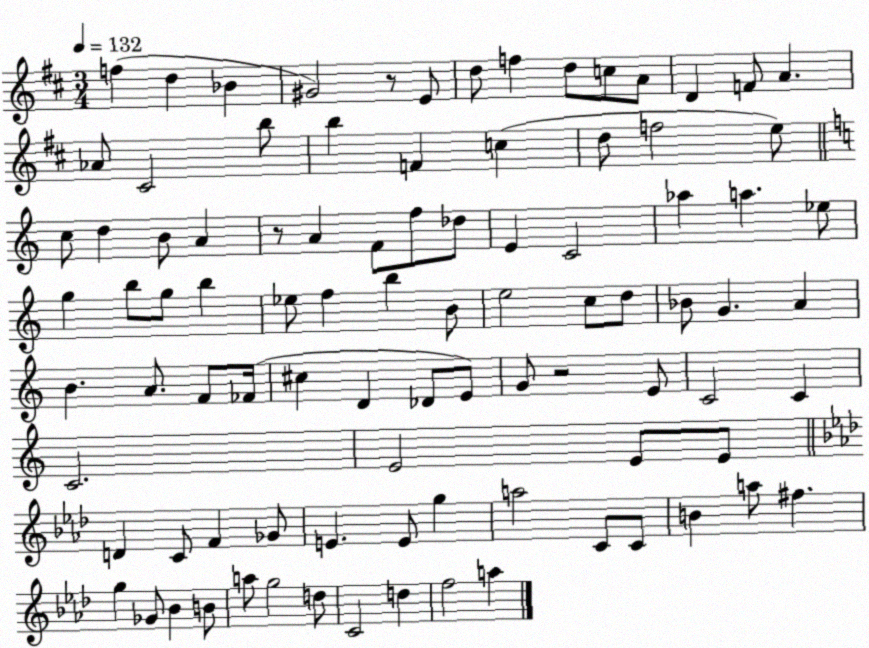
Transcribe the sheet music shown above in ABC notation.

X:1
T:
M:3/4
L:1/8
Q:1/4=132
K:D
(=f2 d2 _B2 | ^G4) z E | d =f2 d =c A | D2 =F A3 |
_A C4 b | b2 =F2 (=c2 | d =f4 e) ||
K:Am
c d2 B A2 | z A2 F f _d | E2 C4 | _a2 =a3 _e |
g2 b g b2 | _e f2 b2 B | e4 c d | _B G3 A2 |
B3 A3/2 F (_F/2 | ^c2 D2 _D E) | G z4 E | C4 C2 |
C6 | E4 E E ||
K:Ab
=D2 C F2 _G | =E3 =E g2 | =a4 C C | =B2 =a ^f3 |
g2 _G B2 =B | =a g4 =d | C4 =d2 | f4 =a2 |]